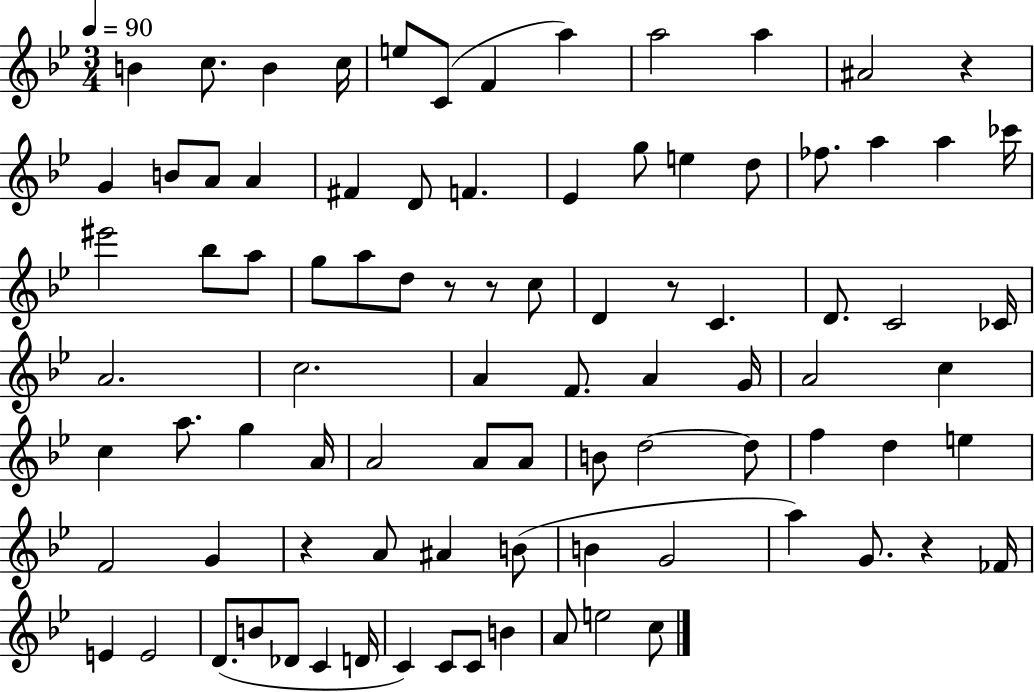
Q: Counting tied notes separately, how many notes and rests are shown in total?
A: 89